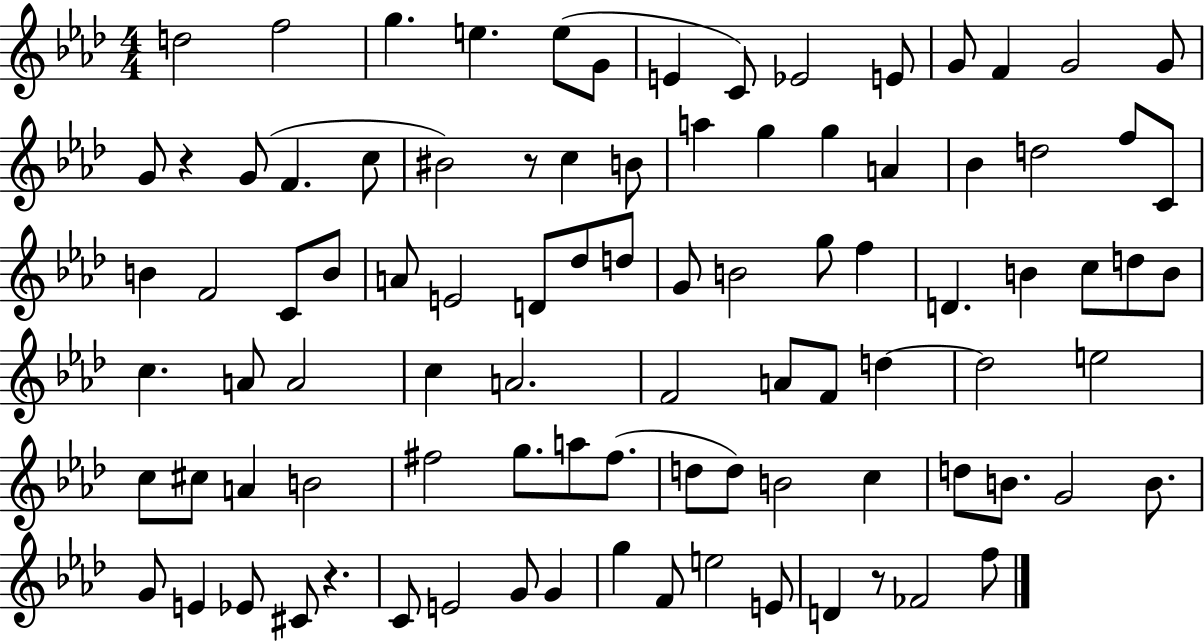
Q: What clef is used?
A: treble